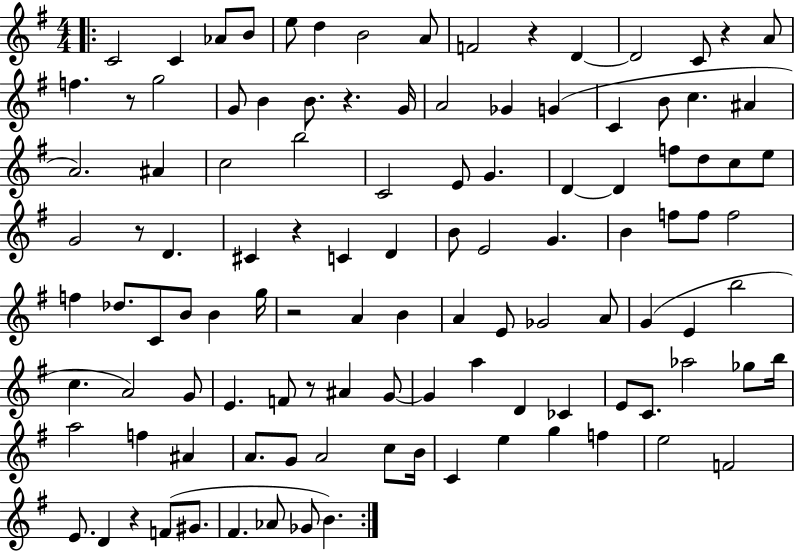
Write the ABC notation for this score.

X:1
T:
M:4/4
L:1/8
K:G
|: C4 C2 _A B | e d2 B4 A | =F4 z2 D2- | D4 C z2 A |
=f3 z g4 | G B2 B3/2 z3 G/2 | A4 _G2 (=G2 | C2 B c3 ^A2 |
A6) ^A2 | c4 b4 | C4 E G3 | D2- D2 =f d c e |
G4 z D3 | ^C2 z2 =C2 D2 | B E4 G3 | B2 =f =f =f4 |
=f2 _d3/2 C B B2 g/2 | z4 A2 B2 | A2 E _G4 A | (G2 E2 b4 |
c3 A4) G | E3 =F z ^A2 G- | G2 a2 D2 _C2 | E C3/2 _a4 _g b/2 |
a4 =f2 ^A2 | A3/2 G A4 c B/2 | C2 e2 g2 =f2 | e4 =F4 |
E3/2 D2 z2 (=F ^G3/2 | F3 _A _G B3) :|